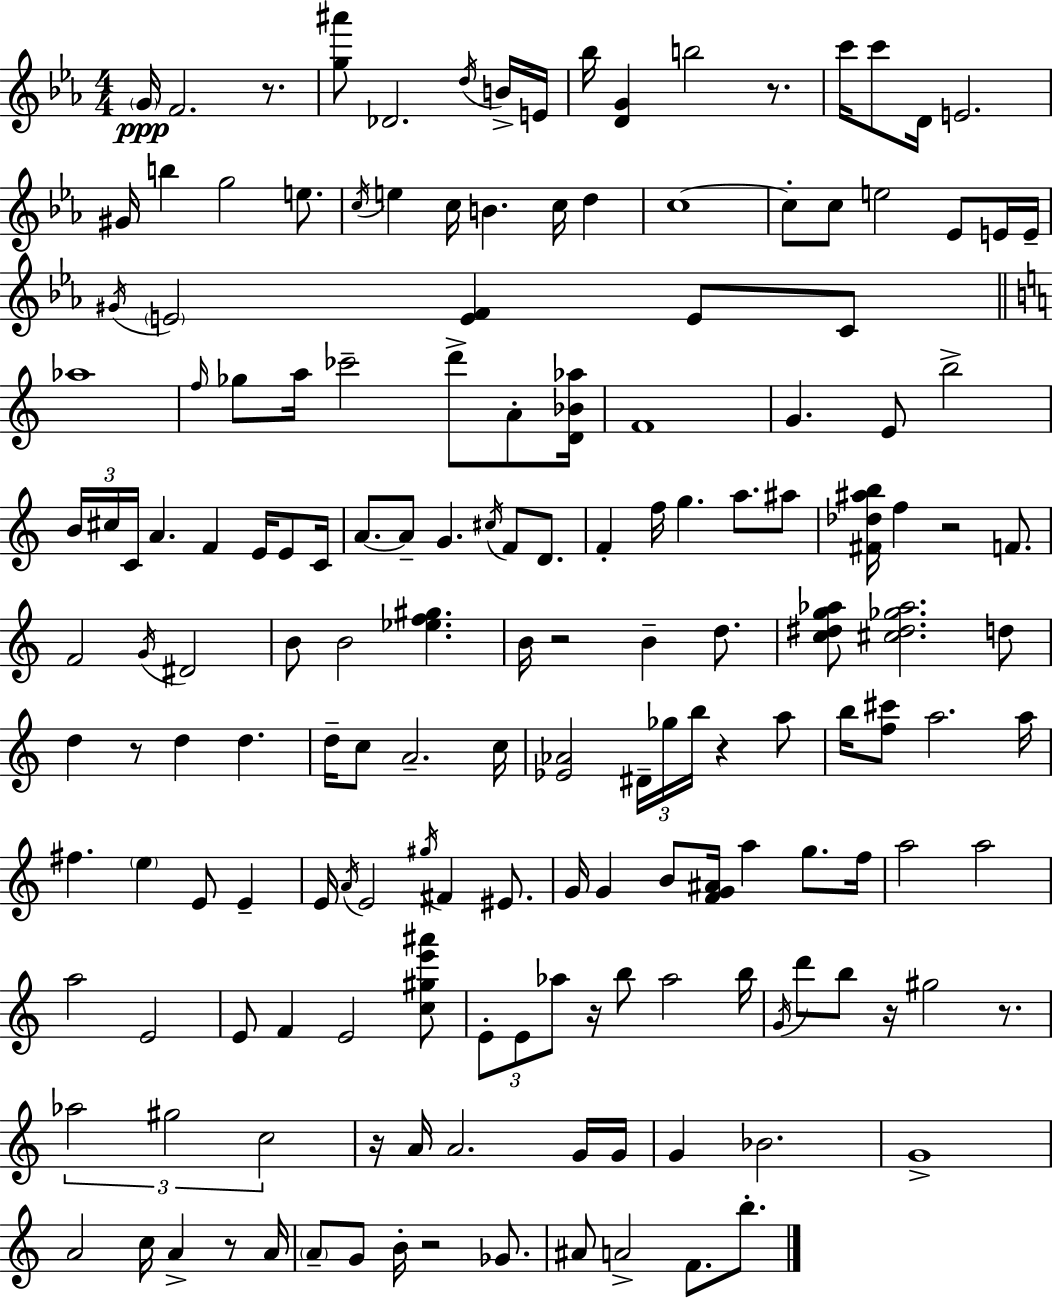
X:1
T:
M:4/4
L:1/8
K:Eb
!ppp!G/2 F6 z3/2 | [g^a'] _D6 {/=d/2} !accent!=B/2 =E/2 | b/2 [DG]2 =b4 z3/2 | c'/2 c' D/2 =E6 |
^G/2 =b2 =g4 =e3/2 | {/c/2} =e2 c/2 =B3 c/2 d2 | c8- | .c c =e4 _E =E/2 !tenuto!=E/2 |
{/^G/2} =E4 [=EF]2 =E C ||
K:Am
_a8 | {f/2} _g a/2 !tenuto!_c'4 !accent!d' .A [D_B_a]/2 | F8 | G3 E !accent!b4 |
(3B/2 ^c/2 =C/2 A3 F2 E/2 E =C/2 | A3/2- !tenuto!A G3 {/^c/2} F D3/2 | .F2 f/2 g3 a3/2 ^a | [^F_d^ab]/2 =f2 z4 =F3/2 |
F4 {/G/2} ^D4 | B B4 [_ef^g]3 | B/2 z4 !tenuto!B2 d3/2 | [c^dg_a] [^c^d_g_a]6 =d |
d2 z d2 d3 | !tenuto!d/2 c !tenuto!A6 c/2 | [_E_A]4 (3!tenuto!^D/2 _g/2 b/2 z2 =a | b/2 [f^c'] a6 a/2 |
^f3 e2 E !tenuto!E2 | E/2 {/A/2} E4 {/^g/2} ^F2 ^E3/2 | G/2 G2 B [FG^A]/2 =a2 g3/2 f/2 | a4 a4 |
a4 E4 | E F2 E4 [c^ge'^a'] | (3.E E _a z/2 b _a4 b/2 | {/G/2} d' b z/2 ^g4 z3/2 |
(3_a4 ^g4 c4 | z/2 A/2 A6 G/2 G/2 | G2 _B6 | !accent!G8 |
A4 c/2 !accent!A2 z A/2 | !tenuto!A G .B/2 z4 _G3/2 | ^A !accent!=A4 F3/2 .b3/2 |]